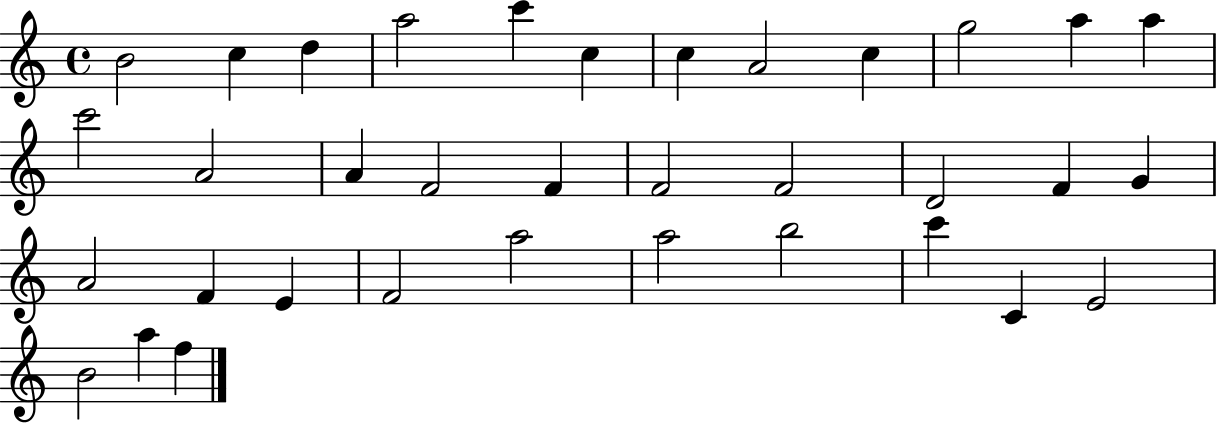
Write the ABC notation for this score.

X:1
T:
M:C
L:1/8
K:C
B4 c2 d2 | a4 c'2 c2 | c2 A4 c2 | g4 a2 a2 |
c'4 A4 | A2 F4 F2 | F4 F4 | D4 F2 G2 |
A4 F2 E2 | F4 a4 | a4 b4 | c'2 C2 E4 |
B4 a2 f2 |]